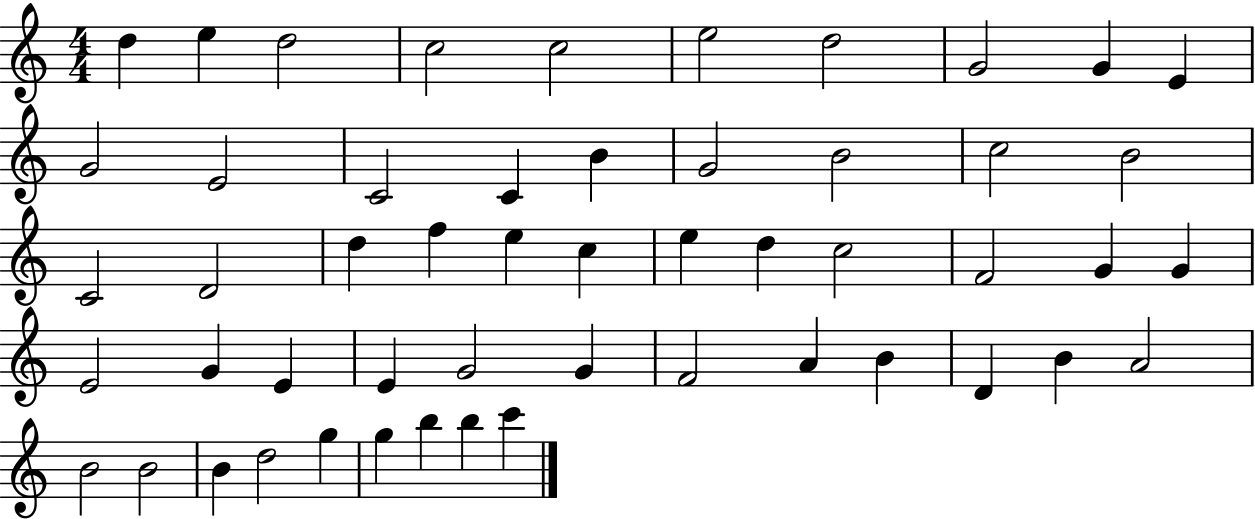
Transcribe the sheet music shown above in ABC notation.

X:1
T:
M:4/4
L:1/8
K:C
d2 e2 d4 | c4 c4 | e4 d4 | G4 G2 E2 |
G4 E4 | C4 C2 B2 | G4 B4 | c4 B4 |
C4 D4 | d2 f2 e2 c2 | e2 d2 c4 | F4 G2 G2 |
E4 G2 E2 | E2 G4 G2 | F4 A2 B2 | D2 B2 A4 |
B4 B4 | B2 d4 g2 | g2 b2 b2 c'2 |]